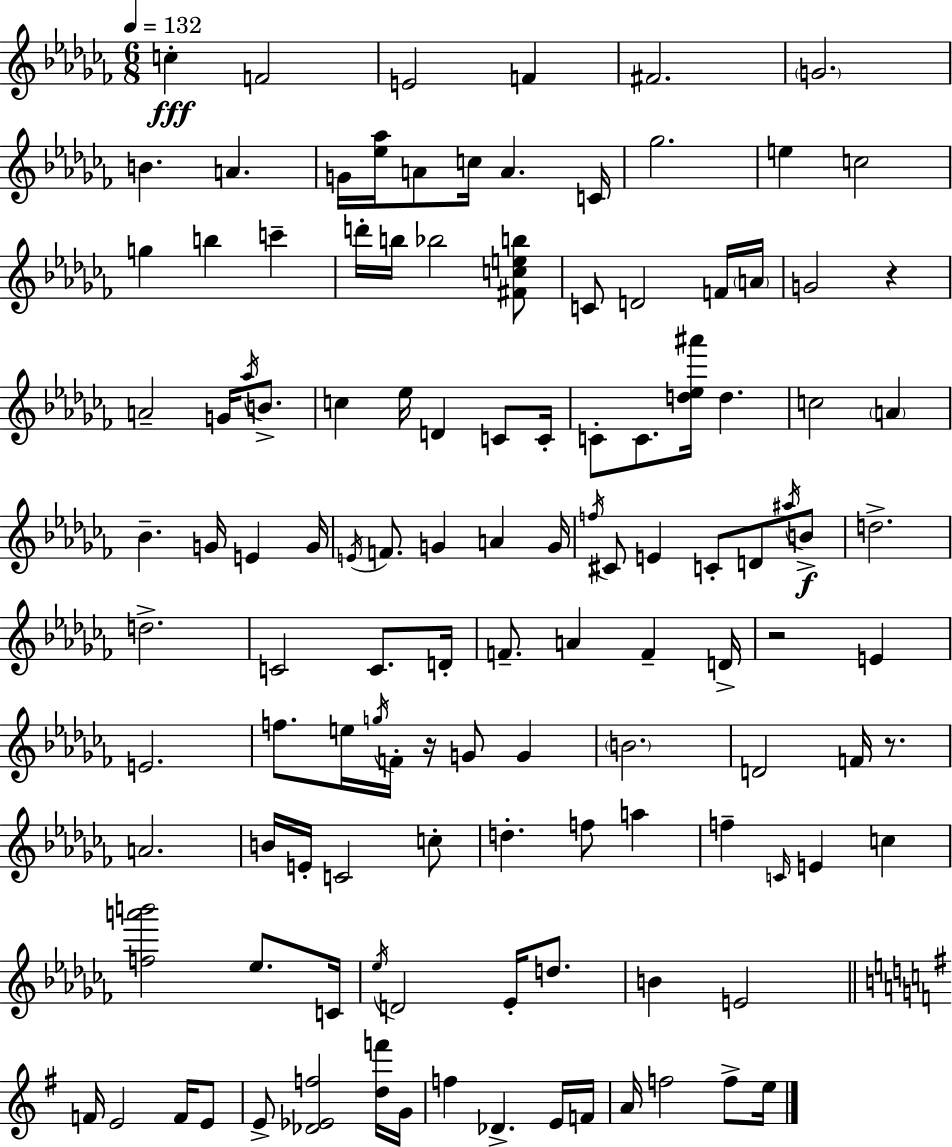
C5/q F4/h E4/h F4/q F#4/h. G4/h. B4/q. A4/q. G4/s [Eb5,Ab5]/s A4/e C5/s A4/q. C4/s Gb5/h. E5/q C5/h G5/q B5/q C6/q D6/s B5/s Bb5/h [F#4,C5,E5,B5]/e C4/e D4/h F4/s A4/s G4/h R/q A4/h G4/s {Ab5/s} B4/e. C5/q Eb5/s D4/q C4/e C4/s C4/e C4/e. [D5,Eb5,A#6]/s D5/q. C5/h A4/q Bb4/q. G4/s E4/q G4/s {E4/s} F4/e. G4/q A4/q G4/s {F5/s} C#4/e E4/q C4/e D4/e {A#5/s} B4/e D5/h. D5/h. C4/h C4/e. D4/s F4/e. A4/q F4/q D4/s R/h E4/q E4/h. F5/e. E5/s {G5/s} F4/s R/s G4/e G4/q B4/h. D4/h F4/s R/e. A4/h. B4/s E4/s C4/h C5/e D5/q. F5/e A5/q F5/q {C4/s} E4/q C5/q [F5,A6,B6]/h Eb5/e. C4/s {Eb5/s} D4/h Eb4/s D5/e. B4/q E4/h F4/s E4/h F4/s E4/e E4/e [Db4,Eb4,F5]/h [D5,F6]/s G4/s F5/q Db4/q. E4/s F4/s A4/s F5/h F5/e E5/s